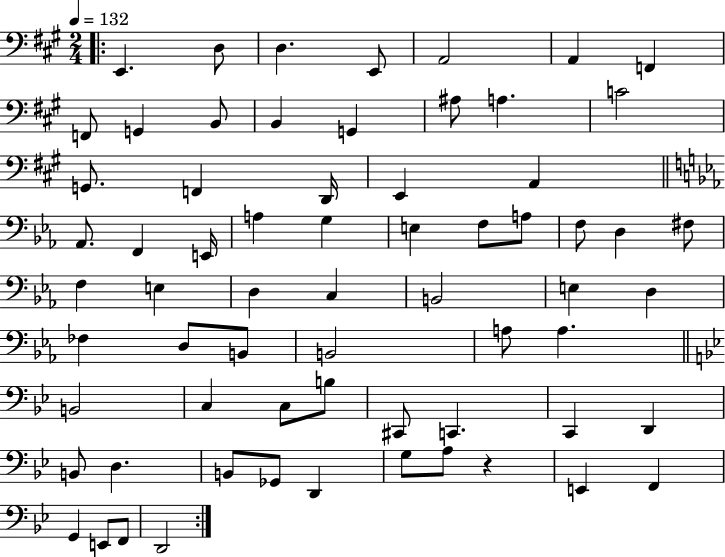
X:1
T:
M:2/4
L:1/8
Q:1/4=132
K:A clef=bass
|: E,,3 D, | D,3 E,, | A,,4 | A,,2 =F,,2 |
=F,, =G,,2 B,, | B,,2 =G,,2 | ^A, =A,3 | =C4 |
=G,,3/2 =F,,2 D,,/2 | E,,2 A,,2 ||
K:Eb clef=bass
A,,3/2 F,,2 =E,,/2 | =A,2 G,2 | =E,2 F, =A, | F, D,2 ^F, |
F,2 =E,2 | D,2 C,2 | =B,,4 | =E,2 D,2 |
_F,2 D, =B,, | =B,,4 | =A, =A,3 ||
K:Bb clef=bass
=B,,4 | C,2 C, =B, | ^C,, =C,,3 | C,,2 D,,2 |
=B,, D,3 | =B,, _G,, D,,2 | G, A, z2 | =E,,2 F,,2 |
G,,2 =E,, F,, | D,,4 :|